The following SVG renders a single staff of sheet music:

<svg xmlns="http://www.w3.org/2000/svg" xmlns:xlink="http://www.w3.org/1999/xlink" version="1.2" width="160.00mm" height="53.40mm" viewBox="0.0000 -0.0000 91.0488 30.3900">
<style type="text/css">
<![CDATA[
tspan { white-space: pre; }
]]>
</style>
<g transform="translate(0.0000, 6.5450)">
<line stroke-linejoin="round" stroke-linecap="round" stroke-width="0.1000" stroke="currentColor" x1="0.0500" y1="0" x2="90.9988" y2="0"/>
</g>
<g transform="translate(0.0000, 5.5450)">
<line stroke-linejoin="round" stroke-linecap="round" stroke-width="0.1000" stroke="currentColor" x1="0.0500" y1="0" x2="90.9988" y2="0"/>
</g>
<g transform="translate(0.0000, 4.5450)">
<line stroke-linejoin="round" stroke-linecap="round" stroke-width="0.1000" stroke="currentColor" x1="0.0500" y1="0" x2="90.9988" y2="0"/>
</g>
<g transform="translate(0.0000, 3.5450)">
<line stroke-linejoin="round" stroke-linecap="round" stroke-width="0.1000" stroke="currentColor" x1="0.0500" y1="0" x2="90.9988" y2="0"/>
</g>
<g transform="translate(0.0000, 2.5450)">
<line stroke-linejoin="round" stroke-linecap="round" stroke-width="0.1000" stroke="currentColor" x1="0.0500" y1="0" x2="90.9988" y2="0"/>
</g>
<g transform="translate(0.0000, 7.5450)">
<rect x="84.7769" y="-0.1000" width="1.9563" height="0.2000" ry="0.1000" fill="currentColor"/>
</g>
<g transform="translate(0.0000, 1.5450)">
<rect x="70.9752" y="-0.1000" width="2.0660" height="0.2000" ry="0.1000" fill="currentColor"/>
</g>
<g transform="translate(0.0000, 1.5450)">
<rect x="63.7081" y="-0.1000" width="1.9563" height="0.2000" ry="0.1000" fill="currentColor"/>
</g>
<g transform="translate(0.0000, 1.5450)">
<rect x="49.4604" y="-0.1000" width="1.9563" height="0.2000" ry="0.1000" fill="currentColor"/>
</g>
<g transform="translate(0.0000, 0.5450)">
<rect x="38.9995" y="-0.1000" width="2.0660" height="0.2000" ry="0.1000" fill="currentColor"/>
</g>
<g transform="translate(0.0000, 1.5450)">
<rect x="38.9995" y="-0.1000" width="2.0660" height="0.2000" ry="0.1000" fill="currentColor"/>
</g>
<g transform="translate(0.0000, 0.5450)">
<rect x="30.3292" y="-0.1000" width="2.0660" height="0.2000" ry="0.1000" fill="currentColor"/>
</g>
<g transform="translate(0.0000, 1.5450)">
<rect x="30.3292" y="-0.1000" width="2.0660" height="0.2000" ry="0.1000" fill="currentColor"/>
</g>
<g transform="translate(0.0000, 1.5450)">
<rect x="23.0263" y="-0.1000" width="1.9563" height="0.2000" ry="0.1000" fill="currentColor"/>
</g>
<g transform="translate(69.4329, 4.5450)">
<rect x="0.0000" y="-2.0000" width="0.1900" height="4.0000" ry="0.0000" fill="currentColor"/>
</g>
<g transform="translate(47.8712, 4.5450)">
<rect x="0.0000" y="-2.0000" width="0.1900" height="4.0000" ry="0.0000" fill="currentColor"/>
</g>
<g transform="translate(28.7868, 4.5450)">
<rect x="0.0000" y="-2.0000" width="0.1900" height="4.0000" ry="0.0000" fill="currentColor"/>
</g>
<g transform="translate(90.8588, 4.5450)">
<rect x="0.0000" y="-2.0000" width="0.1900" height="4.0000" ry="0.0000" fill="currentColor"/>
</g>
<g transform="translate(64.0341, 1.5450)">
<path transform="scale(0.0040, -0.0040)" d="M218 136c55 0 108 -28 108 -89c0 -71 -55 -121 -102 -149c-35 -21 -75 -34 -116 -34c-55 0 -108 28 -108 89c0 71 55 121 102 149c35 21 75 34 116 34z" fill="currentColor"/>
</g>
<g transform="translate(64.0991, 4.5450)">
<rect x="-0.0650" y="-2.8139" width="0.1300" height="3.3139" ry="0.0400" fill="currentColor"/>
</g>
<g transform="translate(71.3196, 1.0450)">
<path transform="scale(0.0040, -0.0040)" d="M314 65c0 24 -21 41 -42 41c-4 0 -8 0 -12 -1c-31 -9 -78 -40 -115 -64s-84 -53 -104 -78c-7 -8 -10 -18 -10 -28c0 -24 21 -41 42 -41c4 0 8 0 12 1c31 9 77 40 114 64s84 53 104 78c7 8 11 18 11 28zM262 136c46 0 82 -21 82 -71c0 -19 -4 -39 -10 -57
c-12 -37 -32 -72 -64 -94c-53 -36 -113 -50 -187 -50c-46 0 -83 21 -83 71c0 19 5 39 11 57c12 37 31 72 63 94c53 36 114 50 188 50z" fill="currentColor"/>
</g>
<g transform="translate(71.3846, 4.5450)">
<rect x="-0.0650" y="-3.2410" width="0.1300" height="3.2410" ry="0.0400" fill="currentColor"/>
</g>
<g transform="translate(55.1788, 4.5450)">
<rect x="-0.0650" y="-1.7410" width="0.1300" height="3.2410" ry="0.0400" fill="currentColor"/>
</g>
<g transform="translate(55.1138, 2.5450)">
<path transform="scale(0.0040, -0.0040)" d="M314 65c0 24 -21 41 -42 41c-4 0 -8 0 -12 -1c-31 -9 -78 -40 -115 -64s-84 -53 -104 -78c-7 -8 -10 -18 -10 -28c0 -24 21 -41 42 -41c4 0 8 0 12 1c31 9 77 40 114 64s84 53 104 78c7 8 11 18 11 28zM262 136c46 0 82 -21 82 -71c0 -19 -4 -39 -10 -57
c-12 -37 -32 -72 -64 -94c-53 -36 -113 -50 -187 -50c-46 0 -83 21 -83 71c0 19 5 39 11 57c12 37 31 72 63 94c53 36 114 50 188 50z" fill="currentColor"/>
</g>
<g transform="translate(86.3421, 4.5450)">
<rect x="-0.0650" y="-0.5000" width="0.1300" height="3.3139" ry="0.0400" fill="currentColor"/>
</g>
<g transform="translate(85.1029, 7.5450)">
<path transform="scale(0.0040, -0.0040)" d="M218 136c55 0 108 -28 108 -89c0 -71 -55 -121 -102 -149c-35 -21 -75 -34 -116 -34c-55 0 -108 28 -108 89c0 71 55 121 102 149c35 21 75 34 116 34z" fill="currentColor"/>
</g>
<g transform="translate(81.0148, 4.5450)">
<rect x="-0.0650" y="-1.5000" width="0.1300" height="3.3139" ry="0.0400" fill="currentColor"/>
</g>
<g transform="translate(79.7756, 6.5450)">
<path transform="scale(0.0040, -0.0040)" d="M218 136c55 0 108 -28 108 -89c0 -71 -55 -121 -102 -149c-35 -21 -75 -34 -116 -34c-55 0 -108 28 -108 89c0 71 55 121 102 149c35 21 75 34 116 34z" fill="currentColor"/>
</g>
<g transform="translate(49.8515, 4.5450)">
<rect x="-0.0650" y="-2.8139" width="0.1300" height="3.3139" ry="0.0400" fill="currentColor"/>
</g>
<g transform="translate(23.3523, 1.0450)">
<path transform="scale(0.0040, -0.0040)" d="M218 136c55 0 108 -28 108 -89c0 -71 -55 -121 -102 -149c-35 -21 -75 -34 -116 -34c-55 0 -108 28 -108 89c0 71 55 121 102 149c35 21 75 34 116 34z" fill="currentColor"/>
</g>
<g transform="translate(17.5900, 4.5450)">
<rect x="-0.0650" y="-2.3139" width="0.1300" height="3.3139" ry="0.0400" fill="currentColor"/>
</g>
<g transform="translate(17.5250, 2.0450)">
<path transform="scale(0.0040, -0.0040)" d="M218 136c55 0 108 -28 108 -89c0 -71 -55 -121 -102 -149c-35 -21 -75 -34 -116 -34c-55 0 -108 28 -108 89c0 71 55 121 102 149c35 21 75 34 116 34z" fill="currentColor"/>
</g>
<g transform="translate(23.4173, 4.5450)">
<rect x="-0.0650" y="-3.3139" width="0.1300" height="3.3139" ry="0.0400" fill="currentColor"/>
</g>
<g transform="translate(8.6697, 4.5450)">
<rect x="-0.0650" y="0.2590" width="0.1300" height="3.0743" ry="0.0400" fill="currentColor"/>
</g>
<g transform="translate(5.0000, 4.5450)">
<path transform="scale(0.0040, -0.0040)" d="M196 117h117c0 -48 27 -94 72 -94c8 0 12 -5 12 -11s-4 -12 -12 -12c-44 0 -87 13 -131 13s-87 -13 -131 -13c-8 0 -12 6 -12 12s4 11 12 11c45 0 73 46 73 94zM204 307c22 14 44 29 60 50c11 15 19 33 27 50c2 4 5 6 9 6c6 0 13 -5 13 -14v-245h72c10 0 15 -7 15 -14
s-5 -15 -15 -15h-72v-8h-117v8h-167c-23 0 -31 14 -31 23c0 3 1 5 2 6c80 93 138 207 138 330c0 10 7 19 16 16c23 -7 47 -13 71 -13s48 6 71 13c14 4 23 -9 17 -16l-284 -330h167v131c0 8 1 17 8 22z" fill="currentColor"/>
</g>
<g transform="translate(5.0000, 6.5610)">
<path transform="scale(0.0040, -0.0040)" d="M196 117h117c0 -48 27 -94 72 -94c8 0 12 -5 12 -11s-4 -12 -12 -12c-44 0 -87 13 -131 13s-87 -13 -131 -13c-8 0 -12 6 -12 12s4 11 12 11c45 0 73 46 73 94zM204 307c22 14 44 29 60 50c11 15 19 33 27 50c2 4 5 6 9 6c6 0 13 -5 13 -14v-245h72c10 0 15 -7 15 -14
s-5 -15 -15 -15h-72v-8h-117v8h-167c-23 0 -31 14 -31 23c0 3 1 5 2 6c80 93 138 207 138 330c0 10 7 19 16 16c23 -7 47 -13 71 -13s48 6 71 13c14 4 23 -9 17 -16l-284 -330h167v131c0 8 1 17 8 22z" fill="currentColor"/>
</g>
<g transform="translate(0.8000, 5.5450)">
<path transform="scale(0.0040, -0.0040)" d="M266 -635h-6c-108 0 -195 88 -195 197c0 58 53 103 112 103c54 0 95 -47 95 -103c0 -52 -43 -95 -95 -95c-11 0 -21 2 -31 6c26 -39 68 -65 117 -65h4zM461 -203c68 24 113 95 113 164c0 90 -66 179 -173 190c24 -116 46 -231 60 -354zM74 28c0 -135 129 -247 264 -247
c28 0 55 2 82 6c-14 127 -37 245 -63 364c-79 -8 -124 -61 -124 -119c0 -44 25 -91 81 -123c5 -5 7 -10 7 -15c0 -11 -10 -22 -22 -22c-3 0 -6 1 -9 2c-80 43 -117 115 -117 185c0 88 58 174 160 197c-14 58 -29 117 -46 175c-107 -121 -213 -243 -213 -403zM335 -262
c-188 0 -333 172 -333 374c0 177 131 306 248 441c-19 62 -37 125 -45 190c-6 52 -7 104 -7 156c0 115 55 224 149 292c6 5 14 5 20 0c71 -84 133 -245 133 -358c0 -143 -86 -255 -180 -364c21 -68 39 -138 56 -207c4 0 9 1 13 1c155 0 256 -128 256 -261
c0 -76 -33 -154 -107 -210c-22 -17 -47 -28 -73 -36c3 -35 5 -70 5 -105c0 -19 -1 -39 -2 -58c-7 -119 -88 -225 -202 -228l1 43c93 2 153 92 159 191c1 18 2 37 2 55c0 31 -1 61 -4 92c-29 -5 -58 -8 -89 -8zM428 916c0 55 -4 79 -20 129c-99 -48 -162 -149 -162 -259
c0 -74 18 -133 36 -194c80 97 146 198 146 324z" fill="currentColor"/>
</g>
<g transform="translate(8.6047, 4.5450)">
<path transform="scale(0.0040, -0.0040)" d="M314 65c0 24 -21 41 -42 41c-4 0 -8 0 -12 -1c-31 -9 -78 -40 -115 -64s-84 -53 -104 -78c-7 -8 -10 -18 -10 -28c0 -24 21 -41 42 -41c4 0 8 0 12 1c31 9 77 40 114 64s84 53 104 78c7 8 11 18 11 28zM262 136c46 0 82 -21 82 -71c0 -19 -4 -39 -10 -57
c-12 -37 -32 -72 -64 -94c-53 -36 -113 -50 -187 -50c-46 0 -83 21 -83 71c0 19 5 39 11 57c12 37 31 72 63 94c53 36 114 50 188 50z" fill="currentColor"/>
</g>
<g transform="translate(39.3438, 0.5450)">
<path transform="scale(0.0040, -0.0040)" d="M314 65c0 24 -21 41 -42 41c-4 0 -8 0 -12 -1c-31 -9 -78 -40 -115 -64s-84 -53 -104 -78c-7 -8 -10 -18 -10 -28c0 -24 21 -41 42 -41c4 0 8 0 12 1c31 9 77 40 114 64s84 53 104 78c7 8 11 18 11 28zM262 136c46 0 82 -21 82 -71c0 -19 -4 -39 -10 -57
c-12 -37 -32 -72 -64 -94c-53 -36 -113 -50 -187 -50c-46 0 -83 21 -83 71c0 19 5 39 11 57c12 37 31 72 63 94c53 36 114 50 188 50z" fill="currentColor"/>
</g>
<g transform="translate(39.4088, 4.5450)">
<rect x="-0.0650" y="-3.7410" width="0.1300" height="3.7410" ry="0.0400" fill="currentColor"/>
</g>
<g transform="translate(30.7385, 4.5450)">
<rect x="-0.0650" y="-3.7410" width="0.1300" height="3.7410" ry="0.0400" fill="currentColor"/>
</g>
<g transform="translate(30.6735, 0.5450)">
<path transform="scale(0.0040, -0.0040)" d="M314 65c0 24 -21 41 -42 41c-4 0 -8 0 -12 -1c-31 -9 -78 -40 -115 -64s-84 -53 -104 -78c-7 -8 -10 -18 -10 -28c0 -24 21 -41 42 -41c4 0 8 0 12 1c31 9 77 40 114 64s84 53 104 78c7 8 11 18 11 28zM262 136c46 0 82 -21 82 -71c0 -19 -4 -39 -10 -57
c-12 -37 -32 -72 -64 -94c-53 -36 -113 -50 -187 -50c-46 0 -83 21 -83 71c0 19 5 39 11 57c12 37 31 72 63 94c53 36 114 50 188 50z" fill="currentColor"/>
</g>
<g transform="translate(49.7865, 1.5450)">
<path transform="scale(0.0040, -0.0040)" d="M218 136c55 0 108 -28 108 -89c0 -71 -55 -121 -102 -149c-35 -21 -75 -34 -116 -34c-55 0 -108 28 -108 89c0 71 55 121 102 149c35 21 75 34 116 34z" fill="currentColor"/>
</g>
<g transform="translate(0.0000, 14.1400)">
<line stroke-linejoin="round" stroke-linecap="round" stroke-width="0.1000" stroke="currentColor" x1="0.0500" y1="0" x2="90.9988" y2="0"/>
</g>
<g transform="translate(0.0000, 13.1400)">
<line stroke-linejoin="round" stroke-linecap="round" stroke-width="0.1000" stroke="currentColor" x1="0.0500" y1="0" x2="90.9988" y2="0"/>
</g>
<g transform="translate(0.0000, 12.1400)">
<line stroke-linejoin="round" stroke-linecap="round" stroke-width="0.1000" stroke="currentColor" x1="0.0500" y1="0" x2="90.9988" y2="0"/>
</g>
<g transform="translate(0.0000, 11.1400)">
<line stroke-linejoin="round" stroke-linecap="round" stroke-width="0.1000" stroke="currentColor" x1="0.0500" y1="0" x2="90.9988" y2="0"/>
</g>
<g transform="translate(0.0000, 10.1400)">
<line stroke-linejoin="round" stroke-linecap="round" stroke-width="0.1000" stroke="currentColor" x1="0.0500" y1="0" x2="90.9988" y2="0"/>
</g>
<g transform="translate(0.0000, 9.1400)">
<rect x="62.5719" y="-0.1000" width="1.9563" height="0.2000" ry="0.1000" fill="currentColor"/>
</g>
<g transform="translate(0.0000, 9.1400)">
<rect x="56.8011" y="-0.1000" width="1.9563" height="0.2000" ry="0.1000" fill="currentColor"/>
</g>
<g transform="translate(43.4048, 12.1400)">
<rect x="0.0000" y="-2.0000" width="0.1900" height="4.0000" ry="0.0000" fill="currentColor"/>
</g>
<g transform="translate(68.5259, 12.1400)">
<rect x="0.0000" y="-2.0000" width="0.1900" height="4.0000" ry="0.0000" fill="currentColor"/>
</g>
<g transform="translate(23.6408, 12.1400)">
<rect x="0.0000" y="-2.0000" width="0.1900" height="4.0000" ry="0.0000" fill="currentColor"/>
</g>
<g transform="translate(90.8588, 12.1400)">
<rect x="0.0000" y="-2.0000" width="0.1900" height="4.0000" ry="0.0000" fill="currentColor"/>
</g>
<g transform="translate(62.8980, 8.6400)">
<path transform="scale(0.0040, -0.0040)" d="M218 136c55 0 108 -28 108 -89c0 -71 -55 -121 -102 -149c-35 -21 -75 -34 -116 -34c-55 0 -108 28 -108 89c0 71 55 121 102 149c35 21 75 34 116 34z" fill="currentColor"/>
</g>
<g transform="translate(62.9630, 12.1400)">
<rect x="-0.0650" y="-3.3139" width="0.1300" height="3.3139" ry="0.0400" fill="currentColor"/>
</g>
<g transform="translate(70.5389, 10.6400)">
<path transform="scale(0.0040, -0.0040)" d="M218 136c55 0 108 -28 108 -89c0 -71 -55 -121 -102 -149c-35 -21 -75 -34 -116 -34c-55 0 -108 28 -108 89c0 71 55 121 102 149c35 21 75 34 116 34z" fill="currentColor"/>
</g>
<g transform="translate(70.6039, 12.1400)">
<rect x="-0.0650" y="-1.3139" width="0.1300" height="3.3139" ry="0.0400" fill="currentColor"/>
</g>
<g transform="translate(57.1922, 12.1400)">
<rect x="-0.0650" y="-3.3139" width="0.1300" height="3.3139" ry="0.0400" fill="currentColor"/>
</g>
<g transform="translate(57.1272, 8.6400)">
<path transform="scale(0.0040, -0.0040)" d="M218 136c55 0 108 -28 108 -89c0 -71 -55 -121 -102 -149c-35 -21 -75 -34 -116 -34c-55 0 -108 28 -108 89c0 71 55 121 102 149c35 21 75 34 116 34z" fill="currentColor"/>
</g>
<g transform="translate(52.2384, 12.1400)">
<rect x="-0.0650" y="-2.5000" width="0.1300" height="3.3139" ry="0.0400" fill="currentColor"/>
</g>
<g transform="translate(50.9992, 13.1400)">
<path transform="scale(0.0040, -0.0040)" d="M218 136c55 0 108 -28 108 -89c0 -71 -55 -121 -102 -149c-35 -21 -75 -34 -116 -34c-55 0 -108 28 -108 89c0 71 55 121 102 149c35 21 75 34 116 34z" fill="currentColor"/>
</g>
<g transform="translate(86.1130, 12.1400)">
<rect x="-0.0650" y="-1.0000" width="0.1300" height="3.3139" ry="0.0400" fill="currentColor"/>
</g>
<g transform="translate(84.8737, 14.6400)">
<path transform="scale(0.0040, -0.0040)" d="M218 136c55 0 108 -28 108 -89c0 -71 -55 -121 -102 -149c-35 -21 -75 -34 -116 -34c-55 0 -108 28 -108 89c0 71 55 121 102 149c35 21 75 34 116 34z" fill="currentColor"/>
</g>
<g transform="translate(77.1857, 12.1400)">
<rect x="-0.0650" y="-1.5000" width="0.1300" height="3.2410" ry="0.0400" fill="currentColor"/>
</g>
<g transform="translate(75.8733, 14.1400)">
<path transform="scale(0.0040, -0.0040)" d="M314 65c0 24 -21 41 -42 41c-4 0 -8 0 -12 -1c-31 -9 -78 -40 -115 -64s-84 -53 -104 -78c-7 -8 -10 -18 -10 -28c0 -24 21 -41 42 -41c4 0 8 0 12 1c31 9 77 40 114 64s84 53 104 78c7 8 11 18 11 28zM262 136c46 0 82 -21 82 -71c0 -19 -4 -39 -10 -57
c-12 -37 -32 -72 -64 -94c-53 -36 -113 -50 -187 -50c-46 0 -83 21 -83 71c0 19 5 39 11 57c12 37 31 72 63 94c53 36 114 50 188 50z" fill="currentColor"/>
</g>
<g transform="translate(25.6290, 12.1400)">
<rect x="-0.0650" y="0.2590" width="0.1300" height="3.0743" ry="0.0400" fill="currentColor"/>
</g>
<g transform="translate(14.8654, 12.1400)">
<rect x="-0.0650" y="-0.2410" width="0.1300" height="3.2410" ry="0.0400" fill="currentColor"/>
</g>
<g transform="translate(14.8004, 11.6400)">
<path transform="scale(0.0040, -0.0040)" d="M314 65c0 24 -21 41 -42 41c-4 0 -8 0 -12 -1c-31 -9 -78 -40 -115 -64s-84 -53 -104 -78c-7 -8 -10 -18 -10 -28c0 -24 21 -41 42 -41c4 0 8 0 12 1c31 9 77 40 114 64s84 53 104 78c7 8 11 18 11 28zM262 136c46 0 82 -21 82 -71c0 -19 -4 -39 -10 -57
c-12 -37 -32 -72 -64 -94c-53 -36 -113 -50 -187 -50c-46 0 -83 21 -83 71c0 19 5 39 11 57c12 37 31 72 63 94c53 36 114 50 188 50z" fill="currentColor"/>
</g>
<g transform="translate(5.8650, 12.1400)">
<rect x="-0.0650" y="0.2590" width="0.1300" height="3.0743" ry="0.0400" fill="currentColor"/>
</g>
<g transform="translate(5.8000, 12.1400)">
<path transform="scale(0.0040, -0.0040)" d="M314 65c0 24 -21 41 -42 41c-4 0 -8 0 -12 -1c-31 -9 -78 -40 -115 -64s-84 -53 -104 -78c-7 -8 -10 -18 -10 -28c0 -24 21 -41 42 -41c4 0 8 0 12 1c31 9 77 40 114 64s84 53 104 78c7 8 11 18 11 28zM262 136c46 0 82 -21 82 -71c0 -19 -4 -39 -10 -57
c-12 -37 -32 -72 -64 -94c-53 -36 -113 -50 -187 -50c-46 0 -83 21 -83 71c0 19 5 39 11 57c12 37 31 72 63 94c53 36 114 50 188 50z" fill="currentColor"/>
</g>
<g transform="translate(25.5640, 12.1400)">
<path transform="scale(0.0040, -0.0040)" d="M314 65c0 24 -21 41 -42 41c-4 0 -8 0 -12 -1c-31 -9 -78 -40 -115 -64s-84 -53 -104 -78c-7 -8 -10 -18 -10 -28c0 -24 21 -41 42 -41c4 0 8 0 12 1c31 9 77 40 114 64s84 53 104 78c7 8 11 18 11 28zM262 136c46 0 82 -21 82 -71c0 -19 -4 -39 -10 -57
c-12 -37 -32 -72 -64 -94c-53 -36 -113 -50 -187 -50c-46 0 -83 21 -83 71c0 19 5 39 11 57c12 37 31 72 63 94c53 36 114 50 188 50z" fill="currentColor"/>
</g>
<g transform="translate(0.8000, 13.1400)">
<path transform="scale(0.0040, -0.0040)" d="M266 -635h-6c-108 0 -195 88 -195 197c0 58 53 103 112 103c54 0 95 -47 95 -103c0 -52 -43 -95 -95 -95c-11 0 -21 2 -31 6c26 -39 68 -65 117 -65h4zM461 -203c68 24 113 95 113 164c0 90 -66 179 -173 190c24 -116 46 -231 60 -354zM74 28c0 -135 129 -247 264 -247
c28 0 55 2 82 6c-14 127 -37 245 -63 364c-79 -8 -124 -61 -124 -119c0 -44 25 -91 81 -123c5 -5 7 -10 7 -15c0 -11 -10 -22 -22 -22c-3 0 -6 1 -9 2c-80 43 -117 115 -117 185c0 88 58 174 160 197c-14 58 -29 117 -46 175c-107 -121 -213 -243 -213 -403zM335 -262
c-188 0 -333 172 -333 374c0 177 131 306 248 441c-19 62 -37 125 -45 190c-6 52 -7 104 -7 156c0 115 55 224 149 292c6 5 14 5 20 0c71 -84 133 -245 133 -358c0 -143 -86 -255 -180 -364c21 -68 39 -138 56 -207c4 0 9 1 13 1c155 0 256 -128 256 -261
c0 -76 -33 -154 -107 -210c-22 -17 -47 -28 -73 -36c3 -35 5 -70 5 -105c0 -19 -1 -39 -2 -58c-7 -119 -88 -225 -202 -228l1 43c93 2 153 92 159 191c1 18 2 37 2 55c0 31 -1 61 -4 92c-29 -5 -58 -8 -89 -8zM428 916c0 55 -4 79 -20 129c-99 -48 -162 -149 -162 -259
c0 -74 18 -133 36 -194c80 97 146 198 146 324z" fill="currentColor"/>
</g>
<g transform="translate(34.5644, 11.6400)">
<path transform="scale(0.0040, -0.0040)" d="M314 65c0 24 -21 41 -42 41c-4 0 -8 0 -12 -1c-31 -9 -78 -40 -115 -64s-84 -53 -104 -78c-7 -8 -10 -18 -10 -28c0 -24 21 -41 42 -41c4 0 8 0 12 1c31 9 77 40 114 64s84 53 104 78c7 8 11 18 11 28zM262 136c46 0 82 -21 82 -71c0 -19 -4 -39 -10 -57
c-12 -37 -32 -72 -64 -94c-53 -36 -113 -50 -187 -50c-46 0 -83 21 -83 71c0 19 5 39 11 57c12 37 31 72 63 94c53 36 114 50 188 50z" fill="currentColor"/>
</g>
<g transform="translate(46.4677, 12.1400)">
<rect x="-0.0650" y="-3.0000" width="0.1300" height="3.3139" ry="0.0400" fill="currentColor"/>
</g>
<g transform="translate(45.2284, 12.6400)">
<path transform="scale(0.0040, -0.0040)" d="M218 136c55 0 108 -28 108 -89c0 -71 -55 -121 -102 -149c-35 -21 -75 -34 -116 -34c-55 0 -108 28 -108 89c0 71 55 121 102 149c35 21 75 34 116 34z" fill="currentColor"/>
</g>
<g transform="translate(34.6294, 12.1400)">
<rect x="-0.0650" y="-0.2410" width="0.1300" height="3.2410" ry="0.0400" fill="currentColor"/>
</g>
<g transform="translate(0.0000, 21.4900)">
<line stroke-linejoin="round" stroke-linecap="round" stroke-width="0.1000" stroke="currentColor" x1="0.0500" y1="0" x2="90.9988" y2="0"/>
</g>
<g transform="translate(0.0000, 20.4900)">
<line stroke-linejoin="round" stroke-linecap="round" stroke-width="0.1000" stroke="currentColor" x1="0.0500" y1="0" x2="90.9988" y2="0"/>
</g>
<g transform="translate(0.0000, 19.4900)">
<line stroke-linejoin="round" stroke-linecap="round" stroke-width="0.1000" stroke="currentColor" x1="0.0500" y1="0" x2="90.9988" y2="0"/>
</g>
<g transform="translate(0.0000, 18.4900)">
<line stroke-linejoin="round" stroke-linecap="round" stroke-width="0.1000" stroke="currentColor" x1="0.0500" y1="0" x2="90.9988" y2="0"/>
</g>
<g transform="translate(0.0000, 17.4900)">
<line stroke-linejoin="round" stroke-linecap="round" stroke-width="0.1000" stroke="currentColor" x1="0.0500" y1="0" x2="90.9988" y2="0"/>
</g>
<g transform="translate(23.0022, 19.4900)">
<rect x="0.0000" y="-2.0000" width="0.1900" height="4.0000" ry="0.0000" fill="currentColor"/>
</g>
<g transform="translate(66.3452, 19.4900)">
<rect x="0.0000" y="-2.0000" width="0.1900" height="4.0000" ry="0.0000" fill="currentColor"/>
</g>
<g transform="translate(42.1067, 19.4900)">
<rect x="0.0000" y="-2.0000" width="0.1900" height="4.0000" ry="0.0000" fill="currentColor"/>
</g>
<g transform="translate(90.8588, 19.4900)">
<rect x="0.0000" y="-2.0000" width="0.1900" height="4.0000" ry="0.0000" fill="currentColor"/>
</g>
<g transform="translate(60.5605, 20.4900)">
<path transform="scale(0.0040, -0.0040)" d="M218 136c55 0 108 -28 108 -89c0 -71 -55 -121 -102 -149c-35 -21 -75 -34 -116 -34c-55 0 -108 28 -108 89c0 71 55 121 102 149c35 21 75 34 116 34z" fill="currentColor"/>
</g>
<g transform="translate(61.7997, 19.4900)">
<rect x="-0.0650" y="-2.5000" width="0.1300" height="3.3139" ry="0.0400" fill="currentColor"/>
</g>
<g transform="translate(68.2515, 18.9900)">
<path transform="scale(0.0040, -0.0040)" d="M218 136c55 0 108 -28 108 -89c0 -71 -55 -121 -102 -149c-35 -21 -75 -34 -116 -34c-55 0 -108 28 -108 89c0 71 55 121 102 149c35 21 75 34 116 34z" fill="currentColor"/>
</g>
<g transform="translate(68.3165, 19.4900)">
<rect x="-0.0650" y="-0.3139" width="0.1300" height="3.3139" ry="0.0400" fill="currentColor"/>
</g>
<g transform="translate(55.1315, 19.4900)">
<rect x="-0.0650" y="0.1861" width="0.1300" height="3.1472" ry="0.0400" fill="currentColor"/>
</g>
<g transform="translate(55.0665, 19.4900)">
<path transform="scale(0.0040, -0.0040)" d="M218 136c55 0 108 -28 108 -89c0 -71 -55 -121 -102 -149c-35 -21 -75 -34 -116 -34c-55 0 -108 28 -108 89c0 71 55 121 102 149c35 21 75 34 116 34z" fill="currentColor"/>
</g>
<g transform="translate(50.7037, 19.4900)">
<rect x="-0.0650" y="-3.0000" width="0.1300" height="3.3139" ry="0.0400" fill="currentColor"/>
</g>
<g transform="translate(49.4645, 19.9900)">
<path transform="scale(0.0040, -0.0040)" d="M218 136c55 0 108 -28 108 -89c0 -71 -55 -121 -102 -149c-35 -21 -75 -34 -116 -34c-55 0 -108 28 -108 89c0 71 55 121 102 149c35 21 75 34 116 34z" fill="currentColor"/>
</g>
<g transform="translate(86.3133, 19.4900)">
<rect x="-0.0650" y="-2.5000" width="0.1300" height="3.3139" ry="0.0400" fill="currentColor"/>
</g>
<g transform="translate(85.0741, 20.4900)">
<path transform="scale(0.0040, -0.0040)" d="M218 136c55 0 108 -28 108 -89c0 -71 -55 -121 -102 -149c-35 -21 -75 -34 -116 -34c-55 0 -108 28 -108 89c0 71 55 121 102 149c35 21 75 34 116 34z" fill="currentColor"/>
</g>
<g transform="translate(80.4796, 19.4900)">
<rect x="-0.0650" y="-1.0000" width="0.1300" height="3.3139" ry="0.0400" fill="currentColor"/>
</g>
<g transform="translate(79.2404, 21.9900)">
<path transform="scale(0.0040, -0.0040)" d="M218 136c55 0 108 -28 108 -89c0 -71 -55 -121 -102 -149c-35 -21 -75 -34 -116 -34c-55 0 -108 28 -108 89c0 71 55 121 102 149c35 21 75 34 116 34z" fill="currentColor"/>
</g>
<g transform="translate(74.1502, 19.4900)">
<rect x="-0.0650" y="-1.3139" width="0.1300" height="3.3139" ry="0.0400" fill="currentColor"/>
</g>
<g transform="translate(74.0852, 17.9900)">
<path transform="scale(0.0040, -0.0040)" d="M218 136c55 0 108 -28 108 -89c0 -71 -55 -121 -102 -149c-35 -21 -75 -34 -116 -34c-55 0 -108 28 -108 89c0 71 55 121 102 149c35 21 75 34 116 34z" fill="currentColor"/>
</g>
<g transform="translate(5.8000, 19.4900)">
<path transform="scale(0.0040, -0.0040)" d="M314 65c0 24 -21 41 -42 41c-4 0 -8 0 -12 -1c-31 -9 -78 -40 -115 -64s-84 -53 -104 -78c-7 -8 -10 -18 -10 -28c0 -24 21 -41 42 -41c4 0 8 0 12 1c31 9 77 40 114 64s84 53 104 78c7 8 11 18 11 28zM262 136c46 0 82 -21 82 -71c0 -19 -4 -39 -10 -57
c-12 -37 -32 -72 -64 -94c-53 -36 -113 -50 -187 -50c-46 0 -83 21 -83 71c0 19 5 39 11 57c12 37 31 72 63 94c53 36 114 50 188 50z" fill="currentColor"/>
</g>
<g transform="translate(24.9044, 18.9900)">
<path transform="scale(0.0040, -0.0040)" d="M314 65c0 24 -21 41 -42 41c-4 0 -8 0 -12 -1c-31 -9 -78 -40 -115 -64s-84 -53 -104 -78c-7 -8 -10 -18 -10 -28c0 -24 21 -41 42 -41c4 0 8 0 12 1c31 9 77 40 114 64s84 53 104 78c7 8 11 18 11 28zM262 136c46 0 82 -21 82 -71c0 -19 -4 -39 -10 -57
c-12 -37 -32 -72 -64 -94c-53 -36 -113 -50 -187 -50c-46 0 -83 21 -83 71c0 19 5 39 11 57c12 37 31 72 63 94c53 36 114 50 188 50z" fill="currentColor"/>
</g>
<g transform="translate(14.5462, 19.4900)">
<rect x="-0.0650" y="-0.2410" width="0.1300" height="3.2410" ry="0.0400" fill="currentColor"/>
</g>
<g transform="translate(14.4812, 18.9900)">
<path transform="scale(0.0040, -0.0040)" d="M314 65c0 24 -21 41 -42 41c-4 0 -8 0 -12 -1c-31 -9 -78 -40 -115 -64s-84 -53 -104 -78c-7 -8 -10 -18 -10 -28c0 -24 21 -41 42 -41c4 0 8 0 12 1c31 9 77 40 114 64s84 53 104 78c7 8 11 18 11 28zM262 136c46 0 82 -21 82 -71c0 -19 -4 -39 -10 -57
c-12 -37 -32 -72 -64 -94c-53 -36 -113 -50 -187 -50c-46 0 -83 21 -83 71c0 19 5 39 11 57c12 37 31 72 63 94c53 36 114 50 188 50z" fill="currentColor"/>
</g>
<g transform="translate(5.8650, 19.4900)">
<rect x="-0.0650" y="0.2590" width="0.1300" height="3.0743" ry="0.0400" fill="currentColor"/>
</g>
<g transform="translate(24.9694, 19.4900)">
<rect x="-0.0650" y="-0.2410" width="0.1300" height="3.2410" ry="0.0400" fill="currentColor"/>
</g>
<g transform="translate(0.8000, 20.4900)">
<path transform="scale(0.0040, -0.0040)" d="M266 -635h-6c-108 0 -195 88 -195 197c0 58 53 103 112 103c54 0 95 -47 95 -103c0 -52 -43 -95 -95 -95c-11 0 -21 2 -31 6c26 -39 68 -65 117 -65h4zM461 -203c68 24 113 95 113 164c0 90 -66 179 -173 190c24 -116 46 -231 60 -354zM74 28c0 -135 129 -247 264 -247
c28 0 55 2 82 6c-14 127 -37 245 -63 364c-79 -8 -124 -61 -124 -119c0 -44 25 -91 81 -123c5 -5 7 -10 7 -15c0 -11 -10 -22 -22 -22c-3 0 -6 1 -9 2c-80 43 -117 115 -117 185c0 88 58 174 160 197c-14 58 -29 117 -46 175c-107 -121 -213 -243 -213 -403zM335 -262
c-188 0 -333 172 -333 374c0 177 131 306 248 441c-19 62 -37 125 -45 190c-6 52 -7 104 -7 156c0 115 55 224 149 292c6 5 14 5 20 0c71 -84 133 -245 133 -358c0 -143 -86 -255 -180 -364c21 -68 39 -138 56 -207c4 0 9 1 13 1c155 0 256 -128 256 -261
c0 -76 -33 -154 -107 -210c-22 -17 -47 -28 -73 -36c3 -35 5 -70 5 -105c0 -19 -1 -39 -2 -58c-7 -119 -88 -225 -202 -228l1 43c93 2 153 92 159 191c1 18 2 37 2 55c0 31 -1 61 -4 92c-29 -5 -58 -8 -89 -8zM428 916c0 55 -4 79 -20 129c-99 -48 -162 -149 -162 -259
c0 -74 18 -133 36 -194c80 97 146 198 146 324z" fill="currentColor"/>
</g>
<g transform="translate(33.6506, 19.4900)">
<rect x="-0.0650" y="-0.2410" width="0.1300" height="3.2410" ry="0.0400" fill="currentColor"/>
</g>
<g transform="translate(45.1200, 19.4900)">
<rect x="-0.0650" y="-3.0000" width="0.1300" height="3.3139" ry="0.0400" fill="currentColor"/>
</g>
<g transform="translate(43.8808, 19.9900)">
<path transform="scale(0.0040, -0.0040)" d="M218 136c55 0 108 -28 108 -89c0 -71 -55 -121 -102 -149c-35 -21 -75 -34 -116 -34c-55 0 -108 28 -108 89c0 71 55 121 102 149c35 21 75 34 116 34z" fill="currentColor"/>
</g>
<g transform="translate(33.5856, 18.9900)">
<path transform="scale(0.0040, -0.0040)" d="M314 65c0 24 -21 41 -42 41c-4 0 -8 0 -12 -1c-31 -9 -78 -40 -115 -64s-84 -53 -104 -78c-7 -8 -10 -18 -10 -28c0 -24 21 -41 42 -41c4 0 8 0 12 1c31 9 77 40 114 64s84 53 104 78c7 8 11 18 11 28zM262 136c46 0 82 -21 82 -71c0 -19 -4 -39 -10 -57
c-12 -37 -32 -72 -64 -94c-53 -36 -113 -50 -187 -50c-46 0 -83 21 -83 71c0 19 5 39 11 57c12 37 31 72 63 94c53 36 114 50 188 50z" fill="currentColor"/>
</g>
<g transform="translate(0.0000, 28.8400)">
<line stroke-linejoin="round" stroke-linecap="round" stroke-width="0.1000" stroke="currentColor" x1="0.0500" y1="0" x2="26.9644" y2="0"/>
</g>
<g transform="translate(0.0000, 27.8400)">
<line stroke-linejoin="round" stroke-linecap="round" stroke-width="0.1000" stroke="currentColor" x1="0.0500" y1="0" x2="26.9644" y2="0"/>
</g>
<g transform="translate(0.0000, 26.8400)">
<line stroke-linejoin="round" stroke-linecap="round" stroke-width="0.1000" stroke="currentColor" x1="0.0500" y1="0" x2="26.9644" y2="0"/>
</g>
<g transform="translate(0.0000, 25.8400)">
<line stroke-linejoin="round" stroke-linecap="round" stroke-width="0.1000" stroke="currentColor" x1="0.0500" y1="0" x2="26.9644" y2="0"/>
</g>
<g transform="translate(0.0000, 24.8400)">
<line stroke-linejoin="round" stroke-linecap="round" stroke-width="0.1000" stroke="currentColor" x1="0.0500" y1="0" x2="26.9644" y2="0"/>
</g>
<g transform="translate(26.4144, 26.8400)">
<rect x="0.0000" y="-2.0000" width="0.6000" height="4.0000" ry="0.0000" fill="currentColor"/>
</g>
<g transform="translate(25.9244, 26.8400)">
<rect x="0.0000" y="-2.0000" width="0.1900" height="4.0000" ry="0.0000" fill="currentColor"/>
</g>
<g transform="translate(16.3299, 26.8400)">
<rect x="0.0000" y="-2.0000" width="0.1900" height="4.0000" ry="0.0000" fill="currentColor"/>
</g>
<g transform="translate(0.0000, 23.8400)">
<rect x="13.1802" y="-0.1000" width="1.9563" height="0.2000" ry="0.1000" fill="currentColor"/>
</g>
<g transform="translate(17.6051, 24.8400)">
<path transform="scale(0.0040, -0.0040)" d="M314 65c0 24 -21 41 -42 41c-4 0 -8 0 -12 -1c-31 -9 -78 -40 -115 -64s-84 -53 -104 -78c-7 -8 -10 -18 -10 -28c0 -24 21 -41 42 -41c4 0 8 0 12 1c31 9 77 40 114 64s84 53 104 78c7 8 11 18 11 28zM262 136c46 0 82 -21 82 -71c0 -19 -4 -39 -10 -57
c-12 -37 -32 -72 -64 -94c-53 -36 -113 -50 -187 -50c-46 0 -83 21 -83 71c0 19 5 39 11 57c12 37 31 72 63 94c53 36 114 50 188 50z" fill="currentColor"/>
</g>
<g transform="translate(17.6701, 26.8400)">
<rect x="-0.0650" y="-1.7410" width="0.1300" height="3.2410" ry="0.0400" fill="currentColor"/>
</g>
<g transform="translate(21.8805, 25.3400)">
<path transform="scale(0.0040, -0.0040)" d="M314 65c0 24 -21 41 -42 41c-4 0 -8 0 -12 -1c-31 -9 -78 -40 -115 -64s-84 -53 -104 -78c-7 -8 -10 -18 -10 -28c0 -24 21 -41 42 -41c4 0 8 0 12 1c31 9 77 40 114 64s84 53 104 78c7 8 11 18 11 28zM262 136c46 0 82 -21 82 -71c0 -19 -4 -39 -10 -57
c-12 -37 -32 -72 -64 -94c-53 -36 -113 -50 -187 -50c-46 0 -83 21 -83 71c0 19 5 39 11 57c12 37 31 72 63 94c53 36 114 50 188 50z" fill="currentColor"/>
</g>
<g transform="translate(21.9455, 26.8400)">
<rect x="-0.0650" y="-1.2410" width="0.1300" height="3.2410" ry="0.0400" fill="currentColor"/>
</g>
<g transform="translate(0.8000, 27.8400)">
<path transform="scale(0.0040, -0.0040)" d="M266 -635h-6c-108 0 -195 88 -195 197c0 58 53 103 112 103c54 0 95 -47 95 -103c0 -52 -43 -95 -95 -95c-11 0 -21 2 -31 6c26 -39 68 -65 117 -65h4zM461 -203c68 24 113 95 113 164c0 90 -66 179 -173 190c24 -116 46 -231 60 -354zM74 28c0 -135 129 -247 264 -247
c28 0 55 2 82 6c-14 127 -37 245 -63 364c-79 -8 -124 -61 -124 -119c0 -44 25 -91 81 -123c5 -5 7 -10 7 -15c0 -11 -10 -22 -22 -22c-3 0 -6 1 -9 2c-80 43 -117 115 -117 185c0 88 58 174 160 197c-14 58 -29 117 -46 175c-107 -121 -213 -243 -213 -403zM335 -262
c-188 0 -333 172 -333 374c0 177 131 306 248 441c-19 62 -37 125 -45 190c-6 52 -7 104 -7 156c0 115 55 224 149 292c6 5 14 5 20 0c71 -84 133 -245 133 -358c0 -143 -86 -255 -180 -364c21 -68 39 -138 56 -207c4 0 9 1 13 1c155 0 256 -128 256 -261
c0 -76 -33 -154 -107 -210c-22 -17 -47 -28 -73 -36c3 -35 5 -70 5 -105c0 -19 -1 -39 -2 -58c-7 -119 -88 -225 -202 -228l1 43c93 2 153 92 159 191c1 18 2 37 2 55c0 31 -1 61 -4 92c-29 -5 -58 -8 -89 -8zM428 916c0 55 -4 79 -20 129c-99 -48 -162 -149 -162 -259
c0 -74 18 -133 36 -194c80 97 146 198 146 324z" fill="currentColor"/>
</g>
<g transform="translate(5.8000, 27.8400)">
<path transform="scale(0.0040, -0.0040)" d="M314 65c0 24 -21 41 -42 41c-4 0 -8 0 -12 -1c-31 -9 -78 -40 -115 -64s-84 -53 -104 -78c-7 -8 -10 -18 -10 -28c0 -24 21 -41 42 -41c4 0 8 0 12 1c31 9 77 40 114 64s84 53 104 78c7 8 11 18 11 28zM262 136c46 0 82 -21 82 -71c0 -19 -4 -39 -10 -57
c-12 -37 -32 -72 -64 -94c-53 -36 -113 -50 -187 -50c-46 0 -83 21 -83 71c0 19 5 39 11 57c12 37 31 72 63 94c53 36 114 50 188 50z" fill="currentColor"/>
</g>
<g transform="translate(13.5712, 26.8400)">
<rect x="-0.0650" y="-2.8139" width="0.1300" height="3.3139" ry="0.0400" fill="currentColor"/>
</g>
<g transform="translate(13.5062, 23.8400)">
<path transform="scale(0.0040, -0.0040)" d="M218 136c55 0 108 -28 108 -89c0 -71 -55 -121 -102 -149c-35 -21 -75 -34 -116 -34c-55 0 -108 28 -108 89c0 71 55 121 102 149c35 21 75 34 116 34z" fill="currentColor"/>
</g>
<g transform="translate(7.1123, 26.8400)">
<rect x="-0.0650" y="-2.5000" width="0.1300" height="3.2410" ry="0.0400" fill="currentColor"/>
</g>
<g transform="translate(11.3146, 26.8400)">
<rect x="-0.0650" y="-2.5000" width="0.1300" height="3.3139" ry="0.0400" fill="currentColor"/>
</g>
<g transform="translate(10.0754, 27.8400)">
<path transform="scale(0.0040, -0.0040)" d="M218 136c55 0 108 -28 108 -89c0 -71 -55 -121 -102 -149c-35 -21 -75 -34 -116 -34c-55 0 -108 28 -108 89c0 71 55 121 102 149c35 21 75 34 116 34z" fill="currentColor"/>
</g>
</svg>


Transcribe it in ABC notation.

X:1
T:
M:4/4
L:1/8
K:C
B4 g2 b2 | c'4 c'4 | a2 f4 a2 | b4 E2 C2 |
B4 c4 | B4 c4 | A2 G2 b2 b2 | e2 E4 D2 |
B4 c4 | c4 c4 | A2 A2 B2 G2 | c2 e2 D2 G2 |
G4 G2 a2 | f4 e4 |]